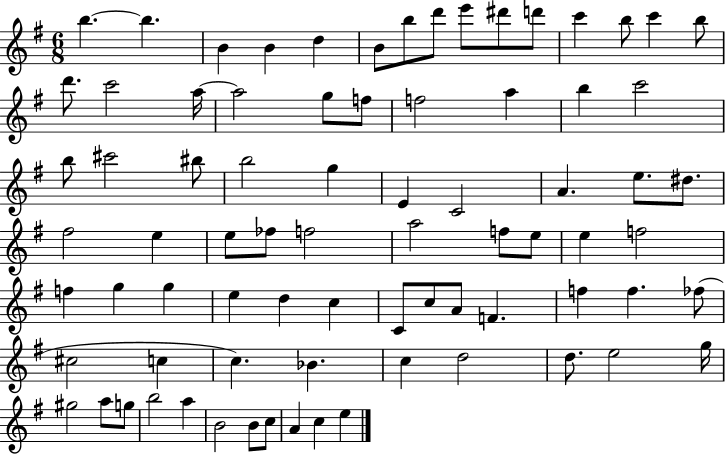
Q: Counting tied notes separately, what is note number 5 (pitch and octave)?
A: D5